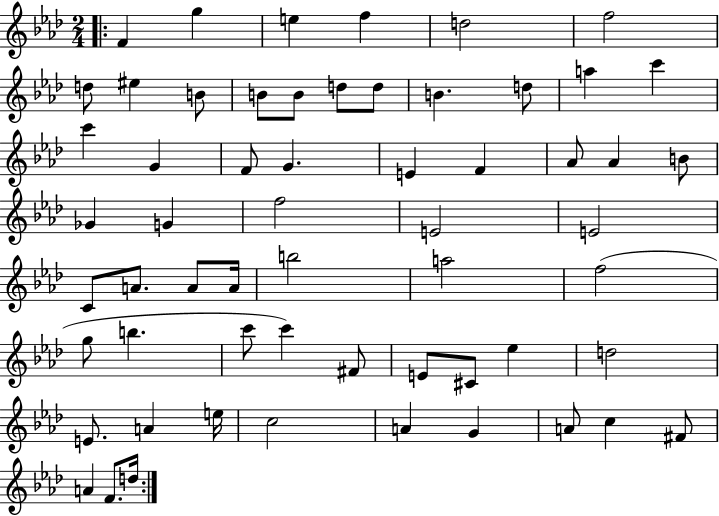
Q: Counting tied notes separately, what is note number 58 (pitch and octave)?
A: F4